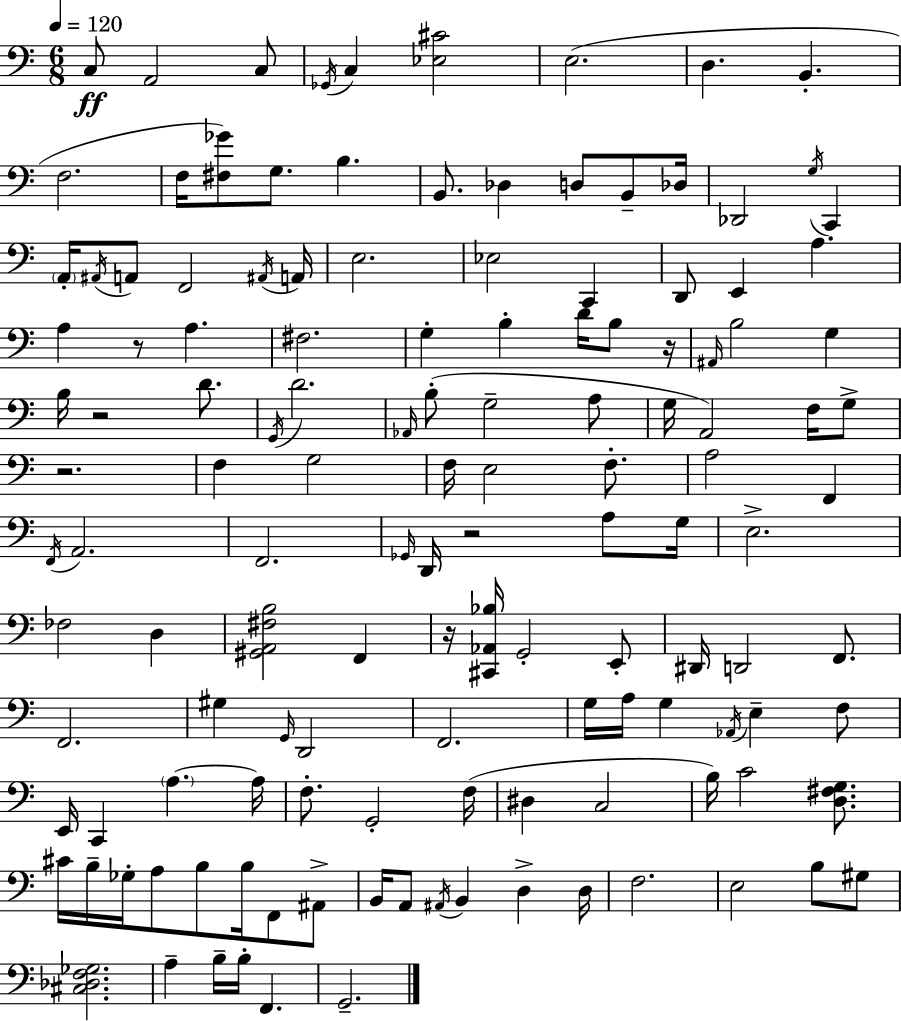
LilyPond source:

{
  \clef bass
  \numericTimeSignature
  \time 6/8
  \key a \minor
  \tempo 4 = 120
  c8\ff a,2 c8 | \acciaccatura { ges,16 } c4 <ees cis'>2 | e2.( | d4. b,4.-. | \break f2. | f16 <fis ges'>8) g8. b4. | b,8. des4 d8 b,8-- des16 | des,2 \acciaccatura { g16 } c,4 | \break \parenthesize a,16-. \acciaccatura { ais,16 } a,8 f,2 \acciaccatura { ais,16 } a,16 | e2. | ees2 c,4 | d,8 e,4 a4. | \break a4 r8 a4. | fis2. | g4-. b4-. d'16 b8 r16 | \grace { ais,16 } b2 g4 | \break b16 r2 d'8. | \acciaccatura { g,16 } d'2. | \grace { aes,16 }( b8-. g2-- a8 | g16 a,2) f16 g8-> | \break r2. | f4 g2 | f16 e2 f8.-. | a2 f,4 | \break \acciaccatura { f,16 } a,2. | f,2. | \grace { ges,16 } d,16 r2 a8 g16 | e2.-> | \break fes2 d4 | <gis, a, fis b>2 f,4 | r16 <cis, aes, bes>16 g,2-. e,8-. | dis,16 d,2 f,8. | \break f,2. | gis4 \grace { g,16 } d,2 | f,2. | g16 a16 g4 \acciaccatura { aes,16 } e4-- f8 | \break e,16 c,4 \parenthesize a4.~ a16 | f8.-. g,2-. f16( | dis4 c2 | b16) c'2 <d fis g>8. | \break cis'16 b16-- ges16-. a8 b8 b16 f,8 ais,8-> | b,16 a,8 \acciaccatura { ais,16 } b,4 d4-> d16 | f2. | e2 b8 gis8 | \break <cis des f ges>2. | a4-- b16-- b16-. f,4. | g,2.-- | \bar "|."
}